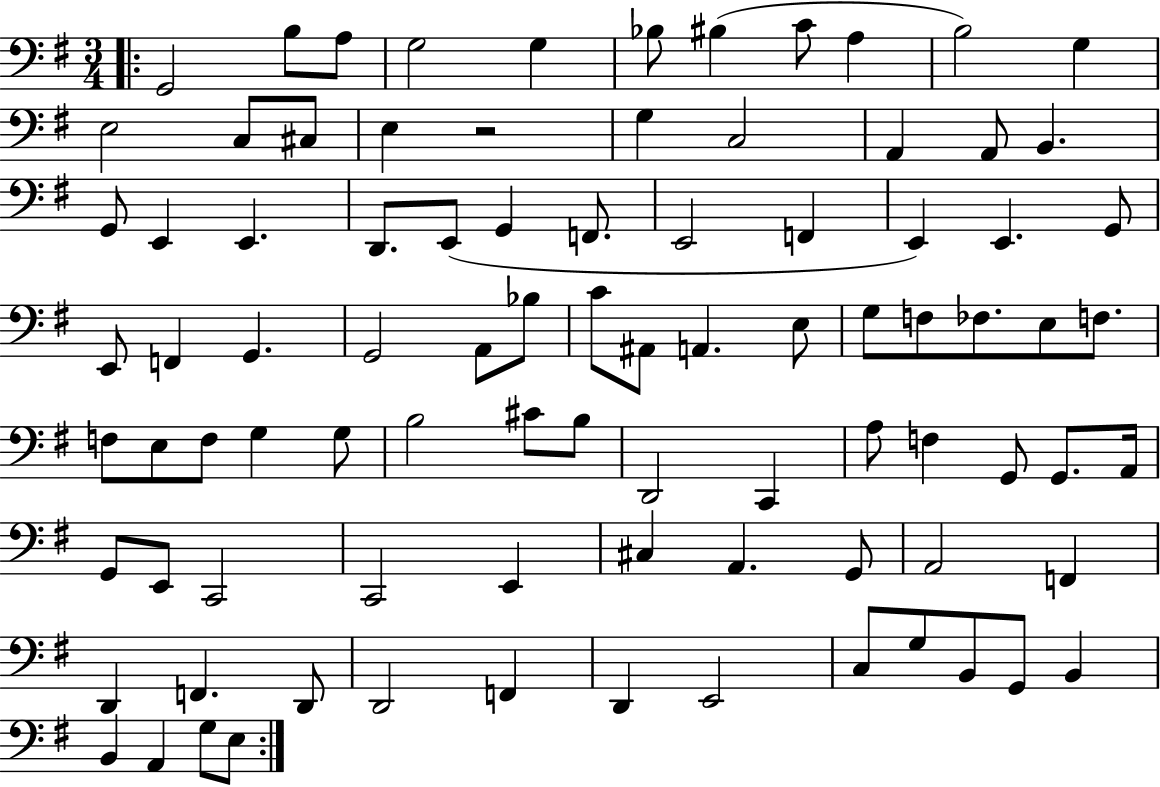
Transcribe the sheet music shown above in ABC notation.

X:1
T:
M:3/4
L:1/8
K:G clef=bass
|: G,,4 B, A, | G,4 G,2 | _B, (^B,2 C A,2 | B,4) G,2 |
E,4 C, ^C, | E,2 z4 | G,2 C,4 | A,,2 A,, B,,3 |
G,, E,,2 E,,3 | D,,3/2 (E,, G,,2 =F,,3/2 | E,,4 =F,,2 | E,,2) E,,3 G,, |
E,, =F,,2 G,,3 | G,,4 A,, _B, | C ^A,, =A,,3 E, | G, =F, _F,3/2 E, =F,3/2 |
=F, E, =F, G,2 G, | B,4 ^C B, | D,,4 C,,2 | A, =F,2 G,, G,,3/2 A,,/2 |
G,, E,, C,,4 | C,,4 E,,2 | ^C,2 A,,3 G,, | A,,4 =F,,2 |
D,,2 =F,,3 D,, | D,,4 =F,,2 | D,,2 E,,4 | C, G, B,, G,, B,,2 |
B,,2 A,,2 G, E, :|